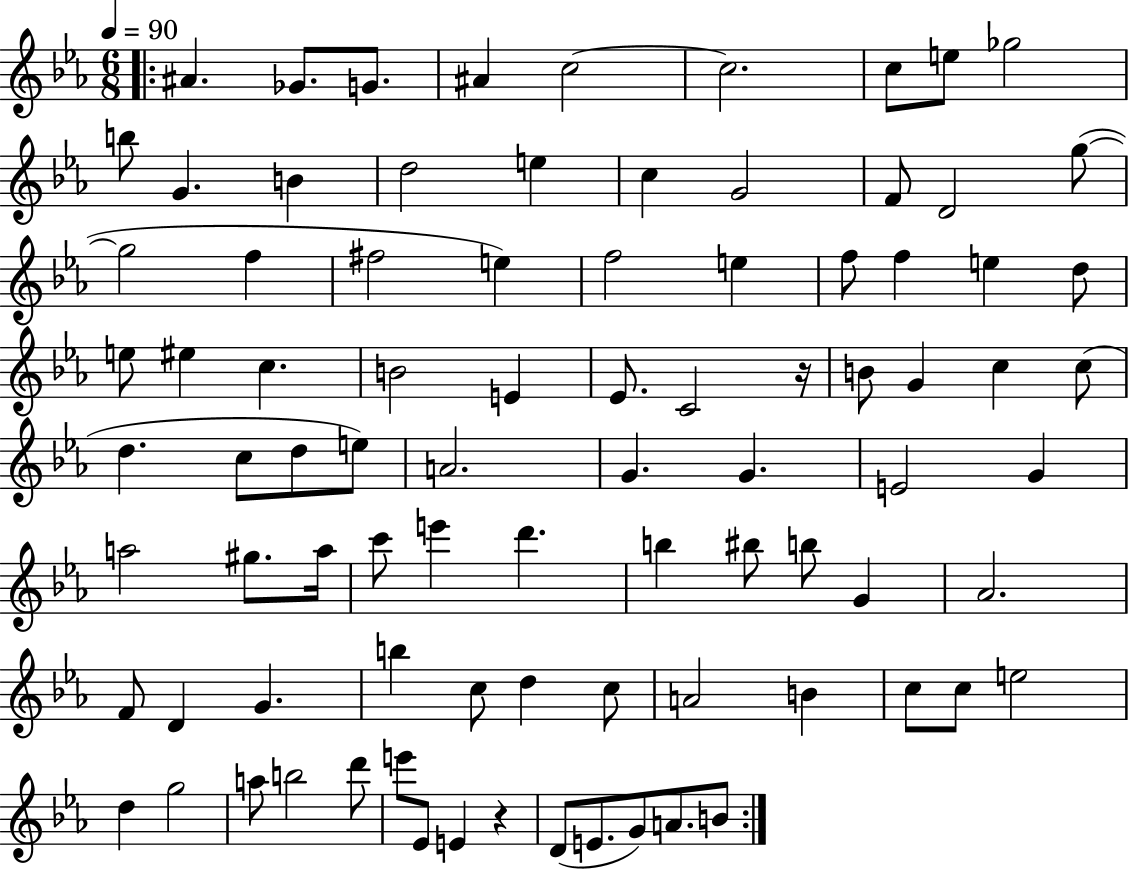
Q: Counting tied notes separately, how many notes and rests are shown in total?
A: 87